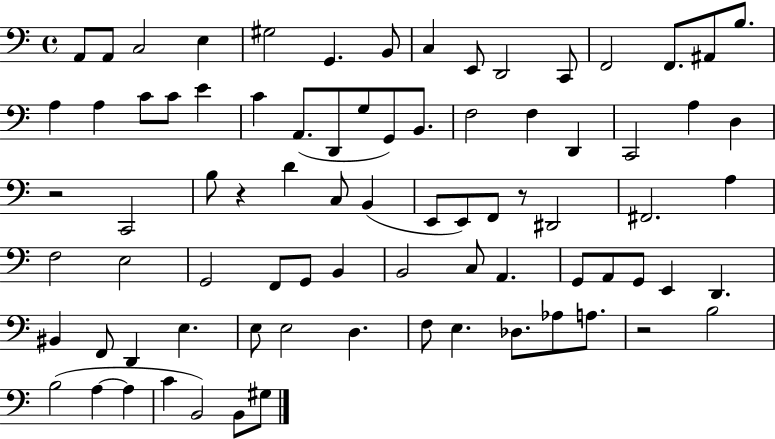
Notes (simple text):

A2/e A2/e C3/h E3/q G#3/h G2/q. B2/e C3/q E2/e D2/h C2/e F2/h F2/e. A#2/e B3/e. A3/q A3/q C4/e C4/e E4/q C4/q A2/e. D2/e G3/e G2/e B2/e. F3/h F3/q D2/q C2/h A3/q D3/q R/h C2/h B3/e R/q D4/q C3/e B2/q E2/e E2/e F2/e R/e D#2/h F#2/h. A3/q F3/h E3/h G2/h F2/e G2/e B2/q B2/h C3/e A2/q. G2/e A2/e G2/e E2/q D2/q. B#2/q F2/e D2/q E3/q. E3/e E3/h D3/q. F3/e E3/q. Db3/e. Ab3/e A3/e. R/h B3/h B3/h A3/q A3/q C4/q B2/h B2/e G#3/e